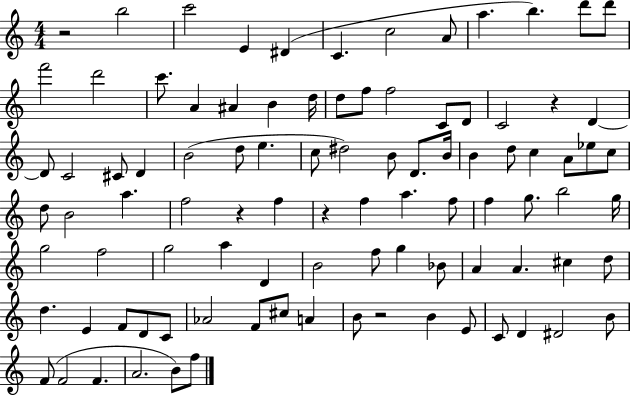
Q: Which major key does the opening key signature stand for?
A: C major